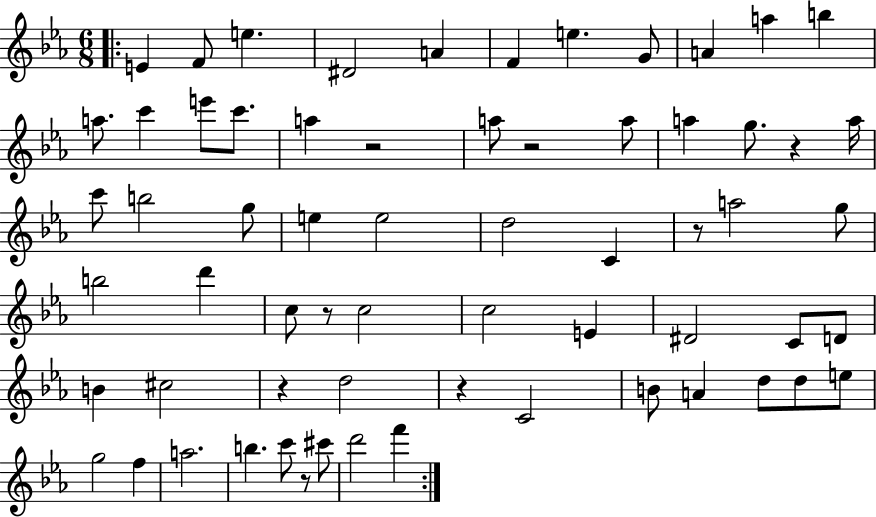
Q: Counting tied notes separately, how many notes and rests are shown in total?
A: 64